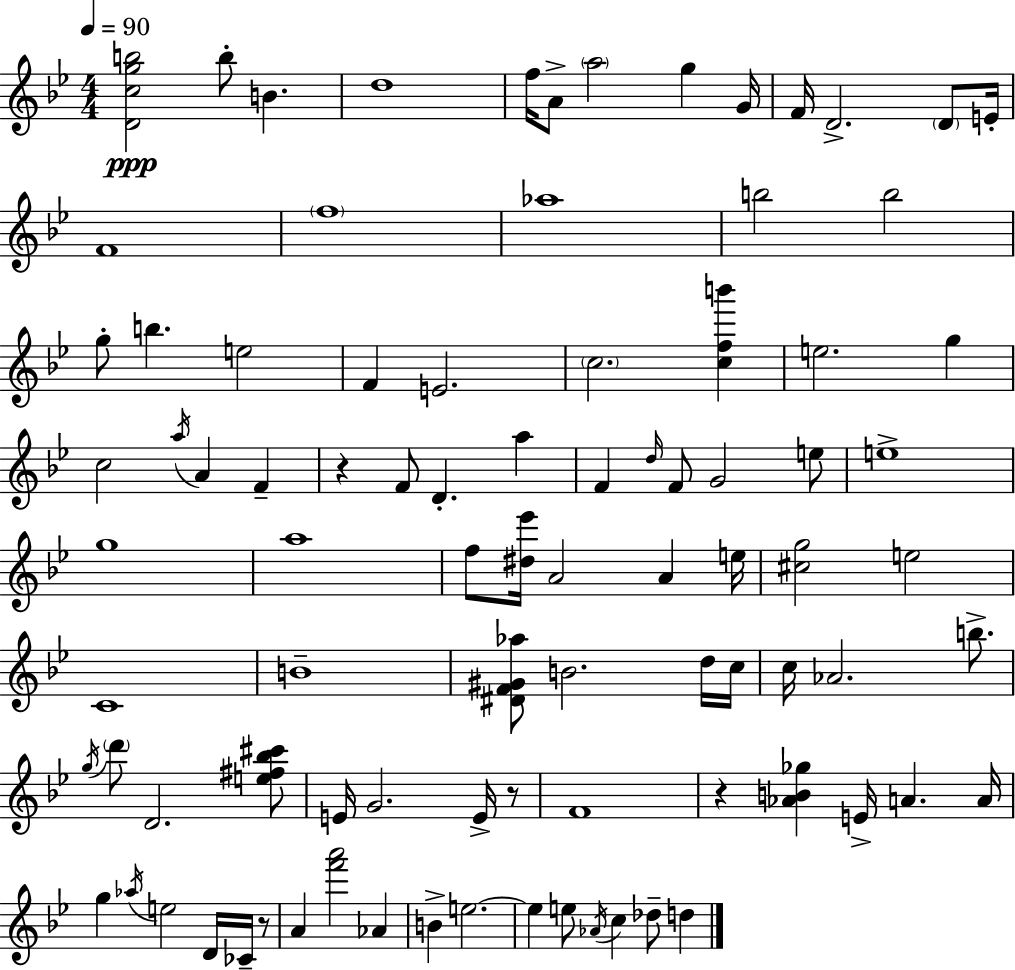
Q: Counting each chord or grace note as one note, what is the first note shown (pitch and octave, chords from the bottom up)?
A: [D4,C5,G5,B5]